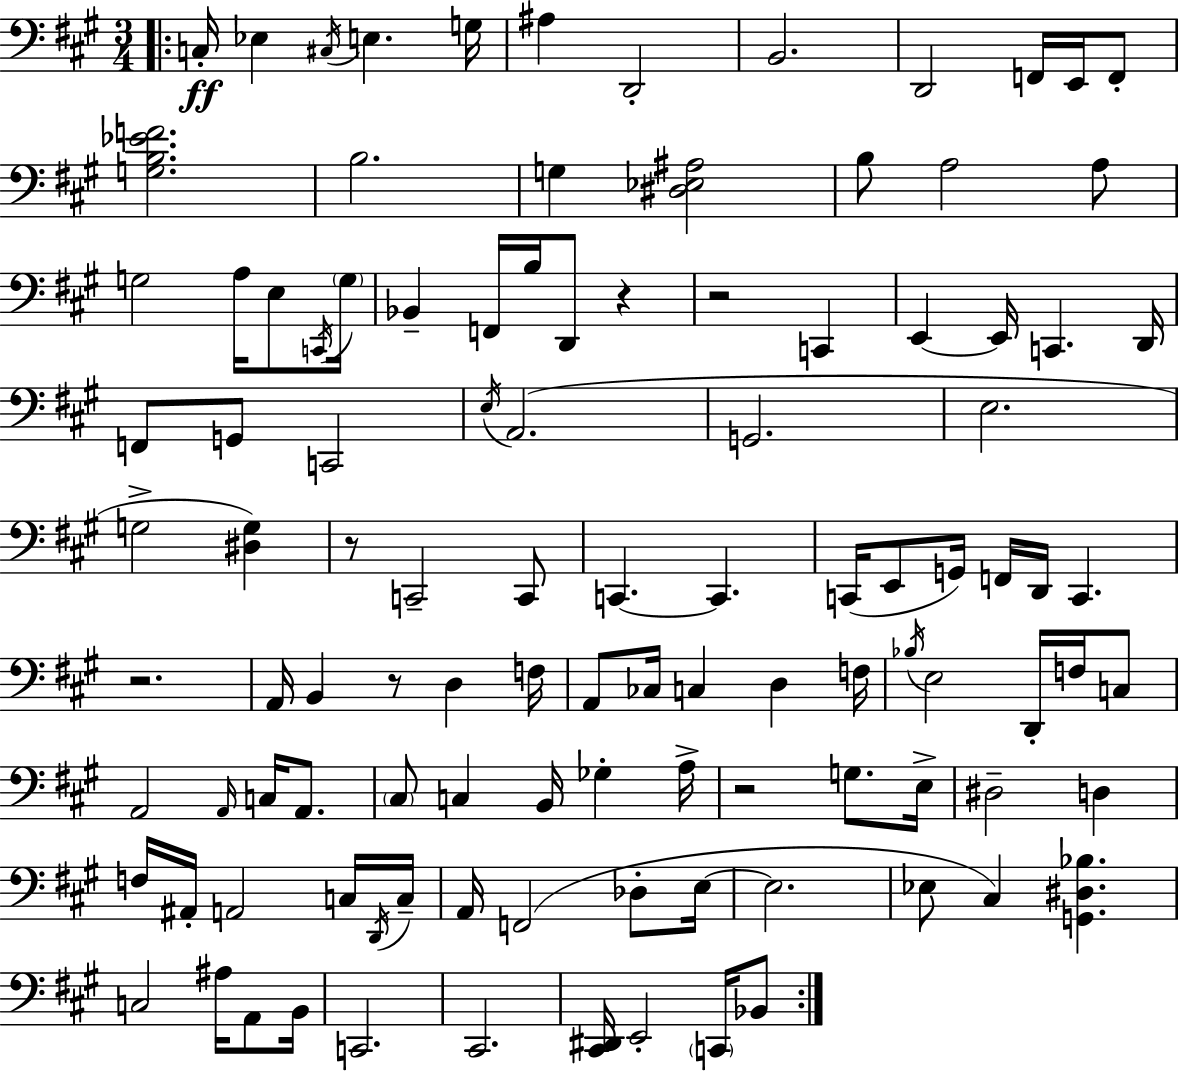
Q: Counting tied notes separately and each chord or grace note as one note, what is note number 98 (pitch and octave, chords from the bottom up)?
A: C2